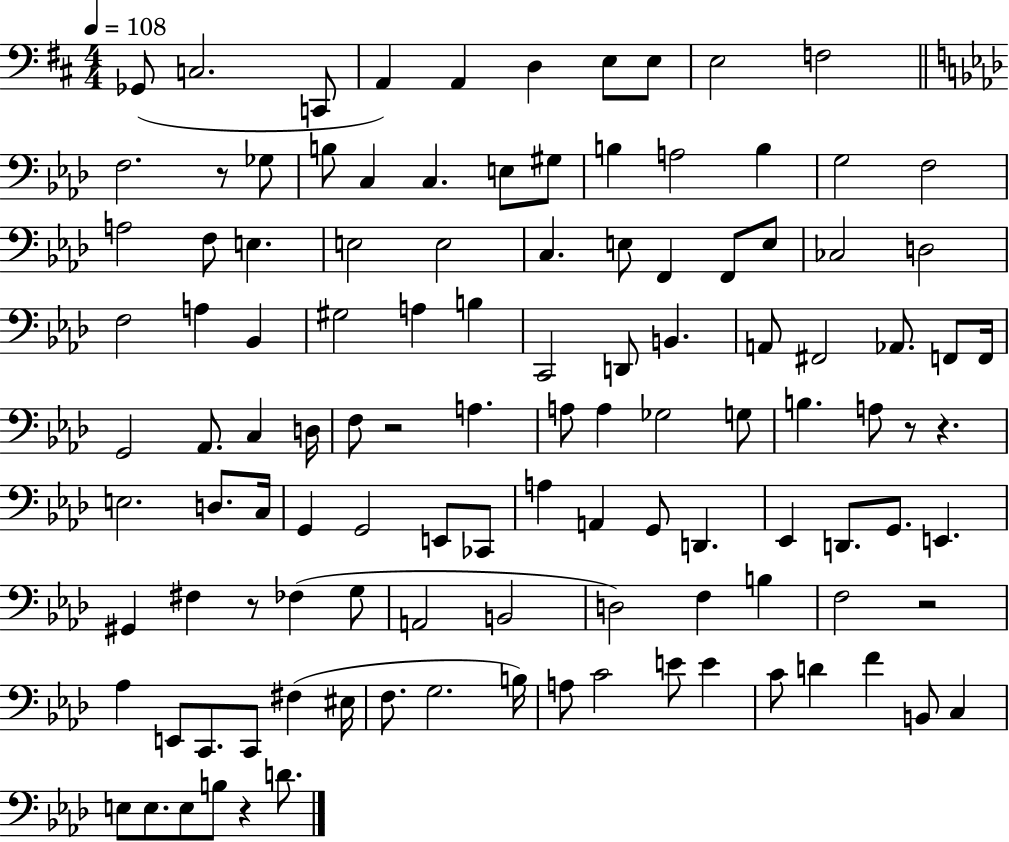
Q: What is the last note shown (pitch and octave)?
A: D4